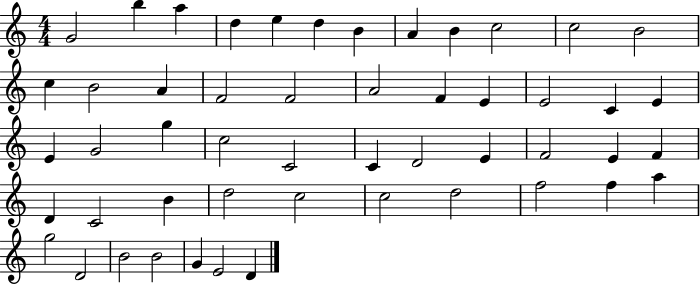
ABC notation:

X:1
T:
M:4/4
L:1/8
K:C
G4 b2 a2 | d2 e2 d2 B2 | A2 B2 c4 | c4 B4 |
c2 B4 A2 | F4 F4 | A4 F2 E2 | E4 C2 E2 |
E2 G4 g2 | c4 C4 | C2 D4 E2 | F4 E2 F2 |
D2 C4 B2 | d4 c4 | c4 d4 | f4 f2 a2 |
g4 D4 | B4 B4 | G2 E4 D2 |]